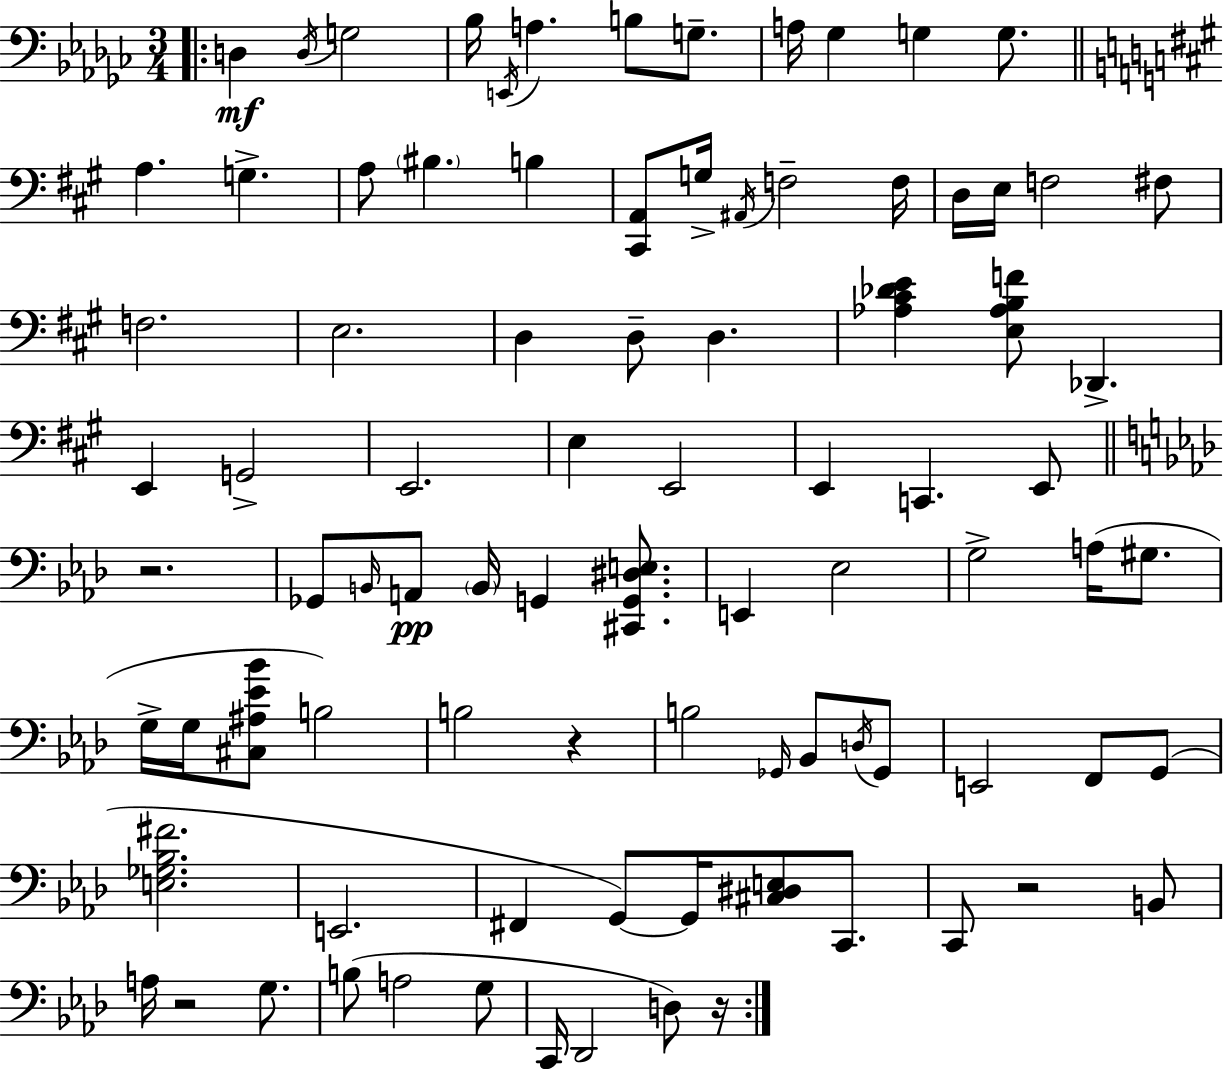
X:1
T:
M:3/4
L:1/8
K:Ebm clef=bass
|: !mf!=D,2 {/=D,/2} =G,4 | B,/2 {/=E,,/2} =A,3 =B, !tenuto!=G,3/2 | =A,/2 G,2 =G,2 =G,3/2 ||
K:A clef=bass
A,3 !accent!=G,3 | A, ^B,3 =B,2 | [C,,A,,] !accent!=G,/2 {/^A,,/2} !tenuto!=F,4 =F,/2 | D,/2 E,/2 =F,4 ^F, |
=F,6 | E,6 | D,2 !tenuto!D, D,3 | [_A,C_DE]2 [E,_A,B,=F] !accent!_D,,3 |
E,,2 !accent!=G,,4 | E,,6 | E,2 E,,4 | E,,2 =C,,3 E,, ||
K:Ab clef=bass
z6 | _G,, {=B,,/2} !pp!=A,, =B,,/2 =G,,2 [^C,,=G,,^D,=E,]3/2 | =E,,2 _E,4 | !accent!G,4 (=A,/2 ^G,3/2 |
!accent!G,/2 G,/2 [^C,^A,EB] =B,4) | =B,4 z2 | =B,4 {_G,,/2} _B,, {/=D,/2} _G,, | =E,,4 F,, (G,, |
[=E,_G,B,^F]6 | =E,,6 | ^F,,2 G,,-) G,,/2 [^C,^D,=E,] =C,,3/2 | C,, z4 =B,, |
=A,/2 z4 G,3/2 | (=B, =A,4 G, | C,,/2 D,,4 =D,) z/2 :|